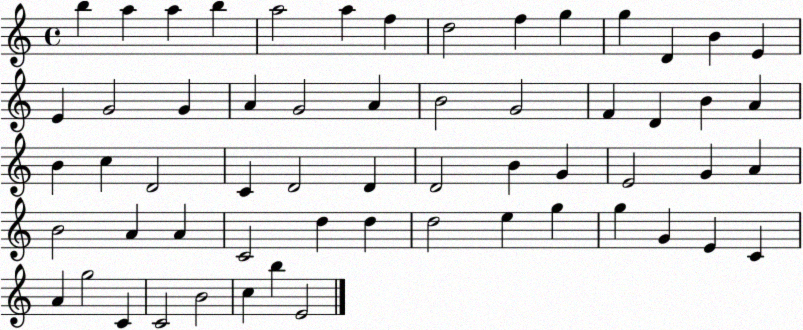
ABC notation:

X:1
T:
M:C
L:1/8
K:C
b2 a2 a2 b2 | a4 a2 f2 | d4 f2 g2 | g2 D2 B2 E2 |
E2 G4 G2 | A2 G4 A2 | B4 G4 | F2 D2 B2 A2 |
B2 c2 D4 | C2 D4 D2 | D4 B2 G2 | E4 G2 A2 |
B4 A2 A2 | C4 d2 d2 | d4 e2 g2 | g2 G2 E2 C2 |
A2 g4 C2 | C4 B4 | c2 b2 E4 |]